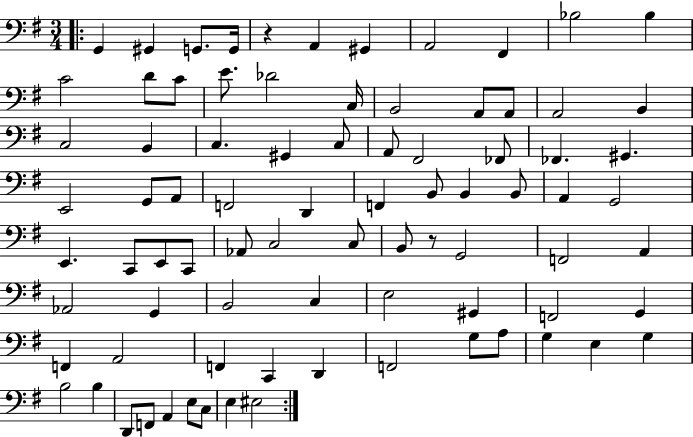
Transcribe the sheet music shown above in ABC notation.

X:1
T:
M:3/4
L:1/8
K:G clef=bass
|: G,,2 ^G,,2 =G,,3/2 =G,,/2 | z2 A,,2 ^G,,2 | A,,4 F,,2 | _B,4 _B,2 |
C4 D C | E3/2 _D4 C,/2 | B,,4 A,, A,, | A,,4 B,,2 |
C,4 B,,2 | C,3 ^G,,2 C, | A,, F,,4 _F,, | _F,,3 ^G,,3 |
E,,4 G,, A,, | =F,,4 D,,2 | =F,,2 B,, B,,2 B,, | A,,2 G,,4 |
E,,3 C,, E,, C,, | _A,, C,4 C, | B,, z G,,4 | =F,,4 A,,2 |
_A,,4 G,,2 | B,,4 C,2 | E,4 ^G,,2 | =F,,4 G,,2 |
=F,,2 A,,4 | =F,,2 C,,2 D,,2 | =F,,4 G, A, | G,2 E,2 G,2 |
B,4 B,2 | D,, =F,, A,,2 E, C, | E,2 ^E,4 :|